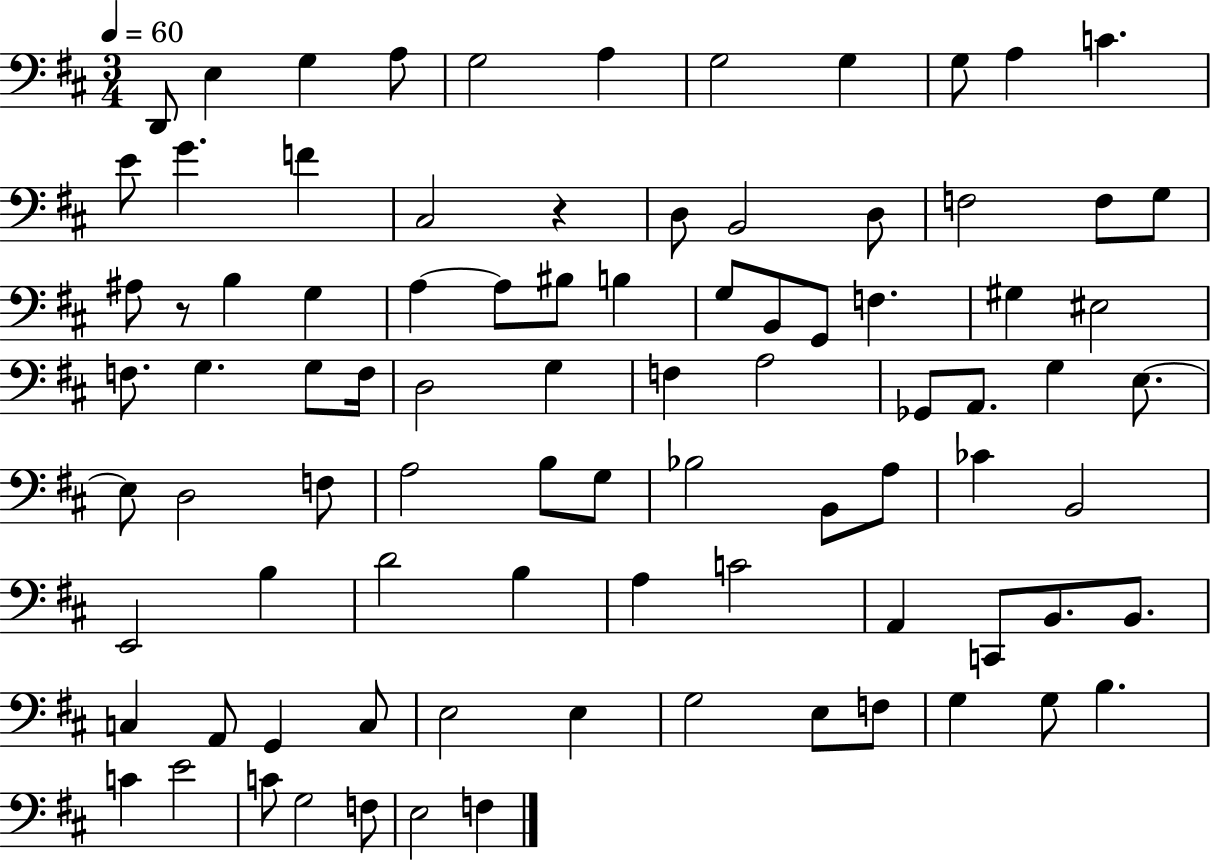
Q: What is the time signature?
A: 3/4